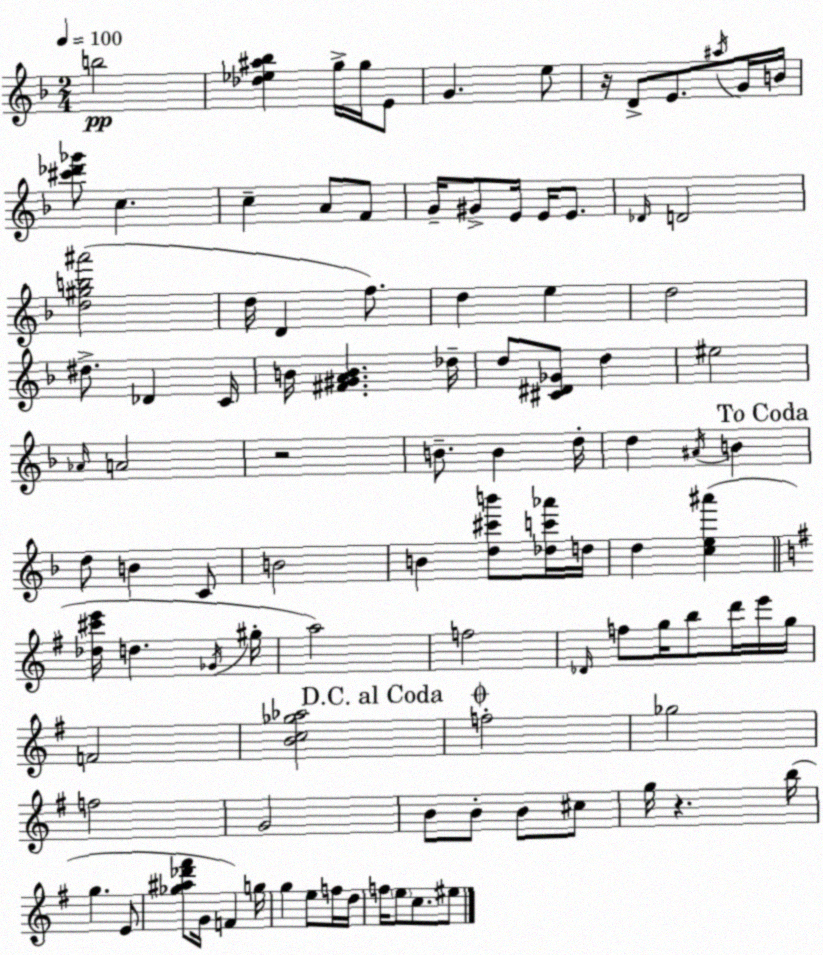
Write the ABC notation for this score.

X:1
T:
M:2/4
L:1/8
Q:1/4=100
K:F
!pp!=b4 | [_d_e^ab]2 !accent!g/2 g/2 =E | G3 e | z/2 !accent!D E3/2 {/^a/2} G/2 =B/2 |
[^c'_d'_g'] =c3 | !tenuto!c2 A F | !tenuto!G/2 !accent!^G E/2 E/2 E3/2 | {_D/2} =D4 |
([d^g=b^a']4 | d/2 D2 f3/2) | d2 e2 | d4 |
!accent!^d3/2 _D2 C/2 | =B/2 [^F^GA=B]3 !tenuto!_d/2 | d [^C^D_G] =d2 | ^e4 |
{_A/2} =A4 | z4 | !tenuto!=B3/2 =B2 .d/2 | d2 {/^A/2} =B2 "^To Coda"|
d =B2 C | =B4 | =B2 [d^c'=b'] [_d=c'_a']/2 =d/2 | d2 ([ce^a']2 ||
K:Em
[_d^c'e']/2 =d3 {/_G/2} .^g/2 | a4) | =f4 | {_D/2} =f g/2 b =d'/2 e'/2 g/2 |
=F4 | [Bc_g_a]4 "^D.C. al Coda"| !coda!.=f4 | _g4 |
=f4 | G4 | B .B B ^c | g/2 z3 (b/2 |
g3 E | [_g^a_d'f'] =G/2 =F2) =g/2 | g2 e =f/2 d/2 | =f/2 e c3/2 ^e |]